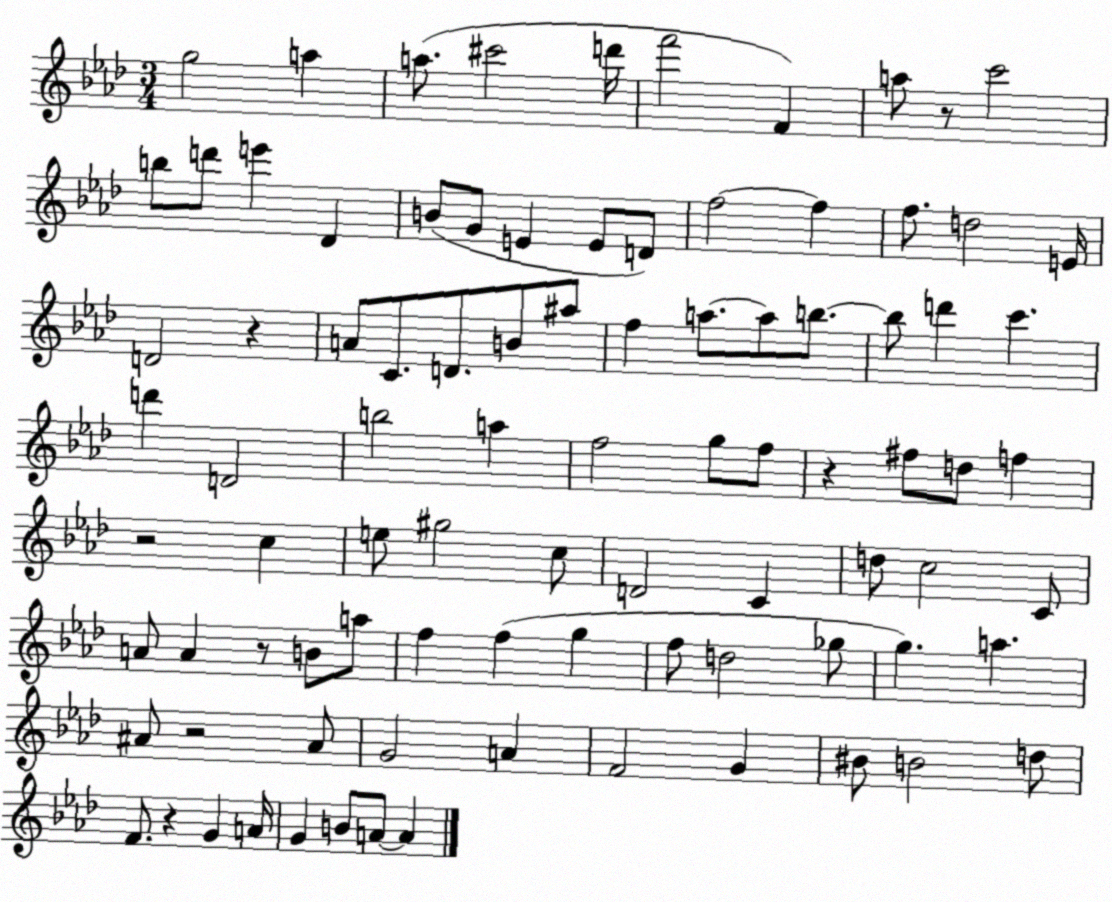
X:1
T:
M:3/4
L:1/8
K:Ab
g4 =a2 | (=a3/2 ^c'4 =d'/2 | f'4 F2) | =a z c'4 |
=b =d' =e'2 _D2 | (=B G =E2 =E =D) | f4- f2 | f3/2 =d4 =E/2 |
=D4 z2 | =A C3/2 =D3/2 =B ^a | f2 =a3/2- =a =b3/2- | =b =d'2 c'3 |
=d'2 =D4 | =b4 =a2 | f4 g f | z2 ^f =d =f2 |
z4 c2 | =e ^g4 c | =D4 C2 | =d c4 C |
=A =A2 z =B =a | f2 (f2 g2 | f =d4 _g | g3) =a3 |
^A z4 ^A | G4 =A2 | F4 G2 | ^B =B4 =d |
F3/2 z2 G2 =A/2 | G2 =B =A- =A2 |]